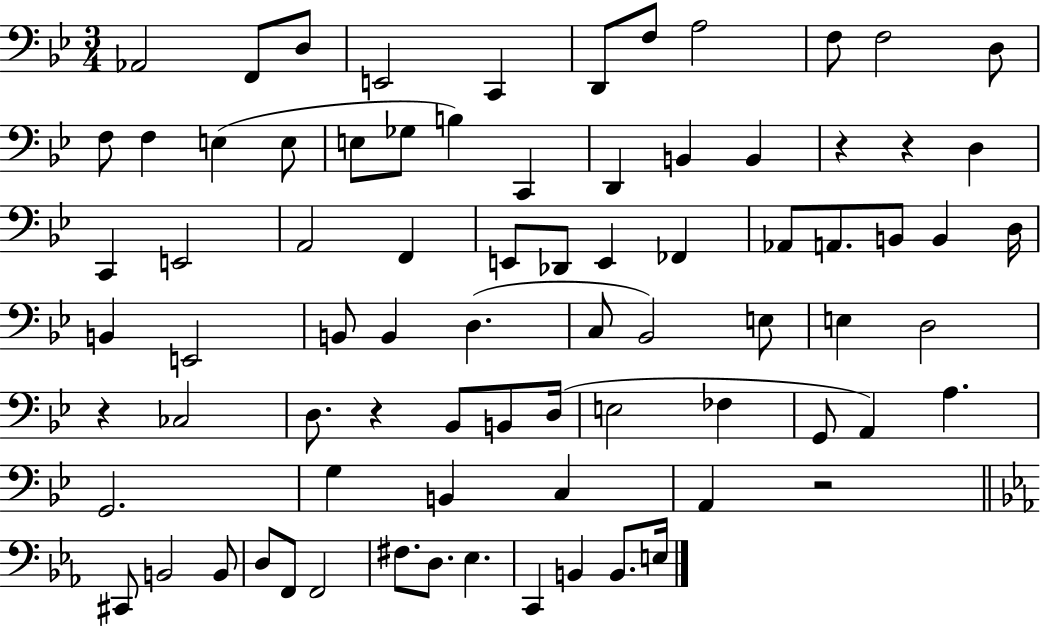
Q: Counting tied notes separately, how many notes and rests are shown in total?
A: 79